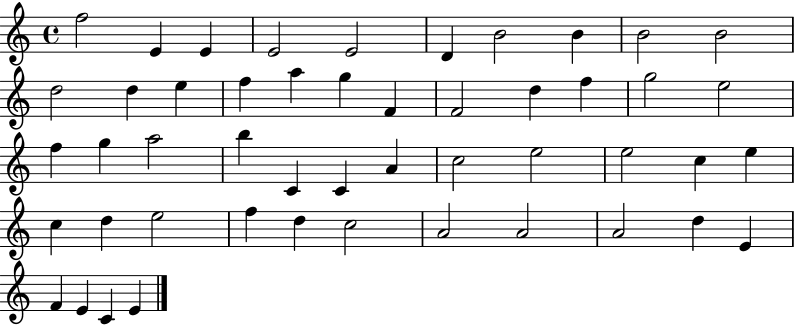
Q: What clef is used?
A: treble